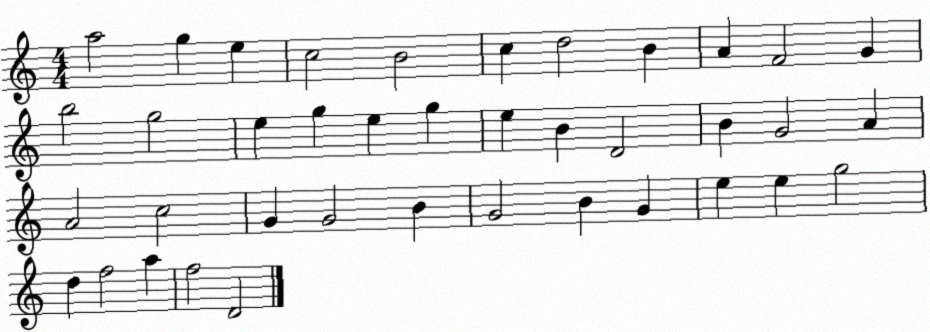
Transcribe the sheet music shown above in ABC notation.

X:1
T:
M:4/4
L:1/8
K:C
a4 g2 e2 | c4 B4 | c2 d4 B2 | A2 F4 G2 |
b4 g4 | e2 g2 e2 g2 | e2 B2 D4 | B2 G4 A2 |
A4 c4 | G2 G4 B2 | G4 B2 G2 | e2 e2 g4 |
d2 f4 a2 | f4 D4 |]